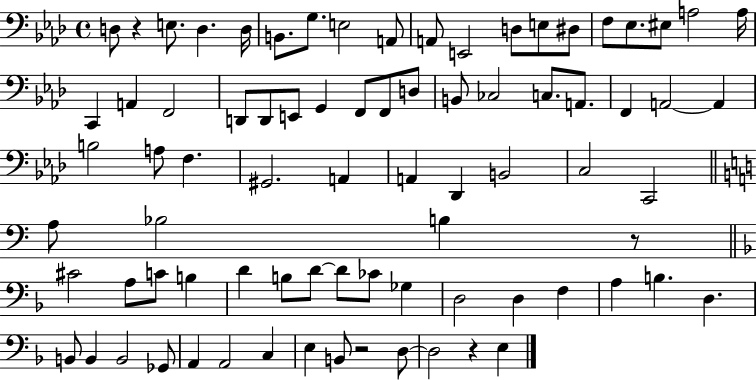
D3/e R/q E3/e. D3/q. D3/s B2/e. G3/e. E3/h A2/e A2/e E2/h D3/e E3/e D#3/e F3/e Eb3/e. E#3/e A3/h A3/s C2/q A2/q F2/h D2/e D2/e E2/e G2/q F2/e F2/e D3/e B2/e Cb3/h C3/e. A2/e. F2/q A2/h A2/q B3/h A3/e F3/q. G#2/h. A2/q A2/q Db2/q B2/h C3/h C2/h A3/e Bb3/h B3/q R/e C#4/h A3/e C4/e B3/q D4/q B3/e D4/e D4/e Cb4/e Gb3/q D3/h D3/q F3/q A3/q B3/q. D3/q. B2/e B2/q B2/h Gb2/e A2/q A2/h C3/q E3/q B2/e R/h D3/e D3/h R/q E3/q